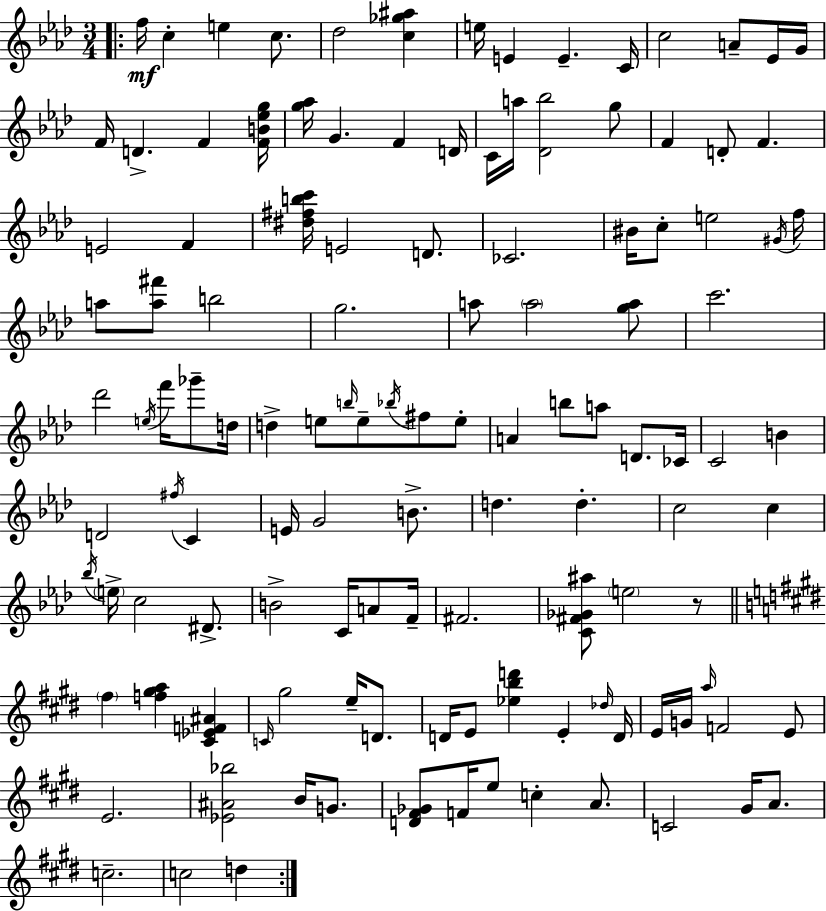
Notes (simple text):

F5/s C5/q E5/q C5/e. Db5/h [C5,Gb5,A#5]/q E5/s E4/q E4/q. C4/s C5/h A4/e Eb4/s G4/s F4/s D4/q. F4/q [F4,B4,Eb5,G5]/s [G5,Ab5]/s G4/q. F4/q D4/s C4/s A5/s [Db4,Bb5]/h G5/e F4/q D4/e F4/q. E4/h F4/q [D#5,F#5,B5,C6]/s E4/h D4/e. Cb4/h. B#4/s C5/e E5/h {G#4/s} F5/s A5/e [A5,F#6]/e B5/h G5/h. A5/e A5/h [G5,A5]/e C6/h. Db6/h {E5/s} F6/s Gb6/e D5/s D5/q E5/e {B5/s} E5/e {Bb5/s} F#5/e E5/e A4/q B5/e A5/e D4/e. Cb4/s C4/h B4/q D4/h {F#5/s} C4/q E4/s G4/h B4/e. D5/q. D5/q. C5/h C5/q {Bb5/s} E5/s C5/h D#4/e. B4/h C4/s A4/e F4/s F#4/h. [C4,F#4,Gb4,A#5]/e E5/h R/e F#5/q [F5,G#5,A5]/q [C#4,Eb4,F4,A#4]/q {C4/s} G#5/h E5/s D4/e. D4/s E4/e [Eb5,B5,D6]/q E4/q {Db5/s} D4/s E4/s G4/s {A5/s} F4/h E4/e E4/h. [Eb4,A#4,Bb5]/h B4/s G4/e. [D4,F#4,Gb4]/e F4/s E5/e C5/q A4/e. C4/h G#4/s A4/e. C5/h. C5/h D5/q